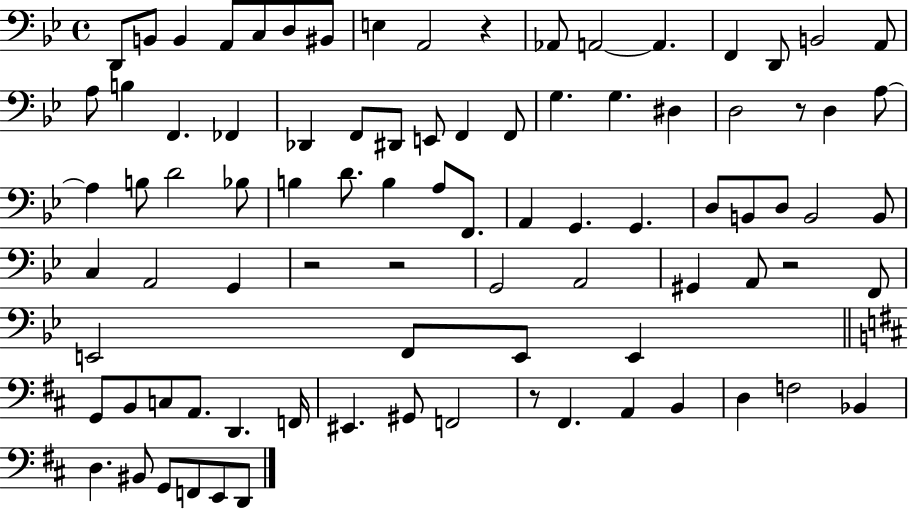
{
  \clef bass
  \time 4/4
  \defaultTimeSignature
  \key bes \major
  d,8 b,8 b,4 a,8 c8 d8 bis,8 | e4 a,2 r4 | aes,8 a,2~ a,4. | f,4 d,8 b,2 a,8 | \break a8 b4 f,4. fes,4 | des,4 f,8 dis,8 e,8 f,4 f,8 | g4. g4. dis4 | d2 r8 d4 a8~ | \break a4 b8 d'2 bes8 | b4 d'8. b4 a8 f,8. | a,4 g,4. g,4. | d8 b,8 d8 b,2 b,8 | \break c4 a,2 g,4 | r2 r2 | g,2 a,2 | gis,4 a,8 r2 f,8 | \break e,2 f,8 e,8 e,4 | \bar "||" \break \key b \minor g,8 b,8 c8 a,8. d,4. f,16 | eis,4. gis,8 f,2 | r8 fis,4. a,4 b,4 | d4 f2 bes,4 | \break d4. bis,8 g,8 f,8 e,8 d,8 | \bar "|."
}